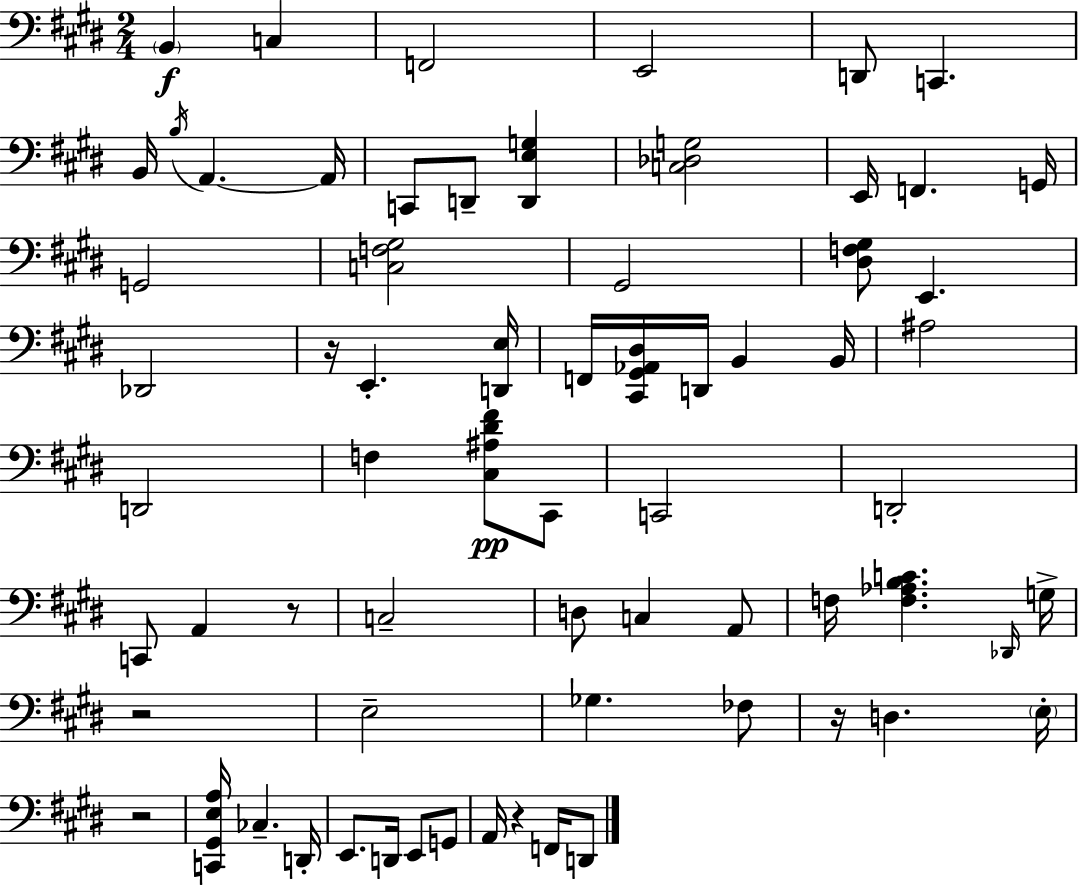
B2/q C3/q F2/h E2/h D2/e C2/q. B2/s {B3/s} A2/q. A2/s C2/e D2/e [D2,E3,G3]/q [C3,Db3,G3]/h E2/s F2/q. G2/s G2/h [C3,F3,G#3]/h G#2/h [D#3,F3,G#3]/e E2/q. Db2/h R/s E2/q. [D2,E3]/s F2/s [C#2,G#2,Ab2,D#3]/s D2/s B2/q B2/s A#3/h D2/h F3/q [C#3,A#3,D#4,F#4]/e C#2/e C2/h D2/h C2/e A2/q R/e C3/h D3/e C3/q A2/e F3/s [F3,Ab3,B3,C4]/q. {Db2/s} G3/s R/h E3/h Gb3/q. Fb3/e R/s D3/q. E3/s R/h [C2,G#2,E3,A3]/s Cb3/q. D2/s E2/e. D2/s E2/e G2/e A2/s R/q F2/s D2/e